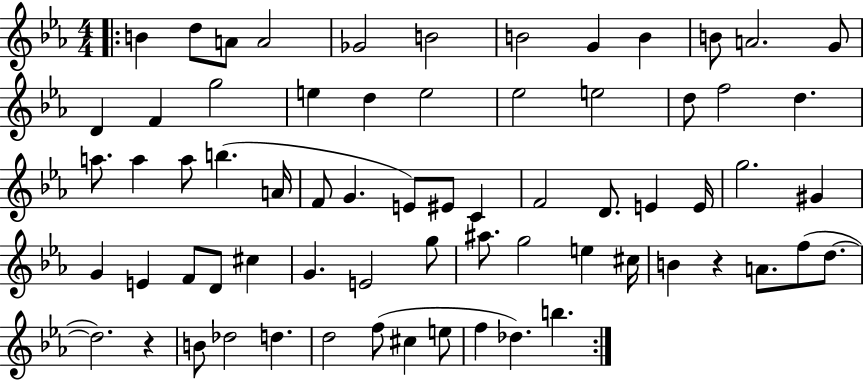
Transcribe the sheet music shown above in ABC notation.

X:1
T:
M:4/4
L:1/8
K:Eb
|: =B2 d =A =A4 | _G4 =B4 | =B4 G2 =B2 | =B =A6 G |
D2 F2 g4 | =e2 d2 =e4 | e4 =e4 | d f4 d3 |
=a3/2 =a2 =a (=b3 =A/2 | F G3 =E) ^E C2 | F4 D3/2 =E2 =E/2 | g6 ^G2 |
G2 =E2 F D ^c2 | G3 =E4 g | ^a3/2 g4 =e2 ^c/2 | =B2 z2 =A3/2 (f d3/2- |
d6) z2 | =B _d4 =d3 | d4 (f ^c2 =e | f2 _d3) =b3 :|